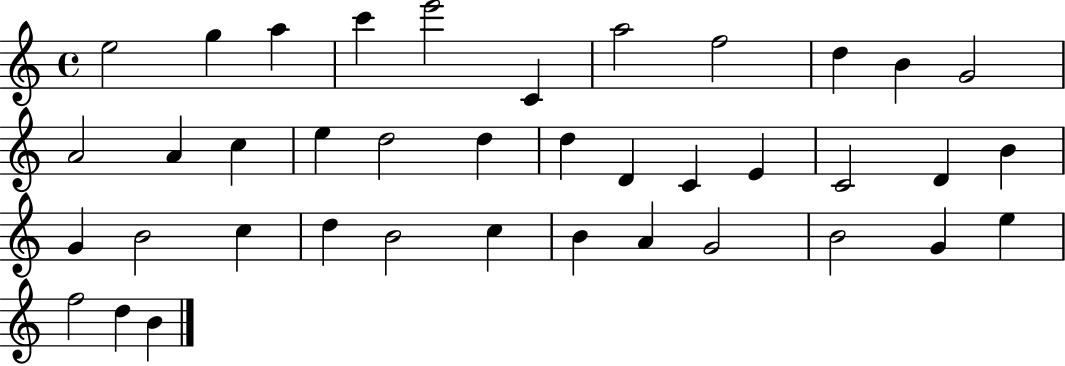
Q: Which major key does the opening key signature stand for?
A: C major